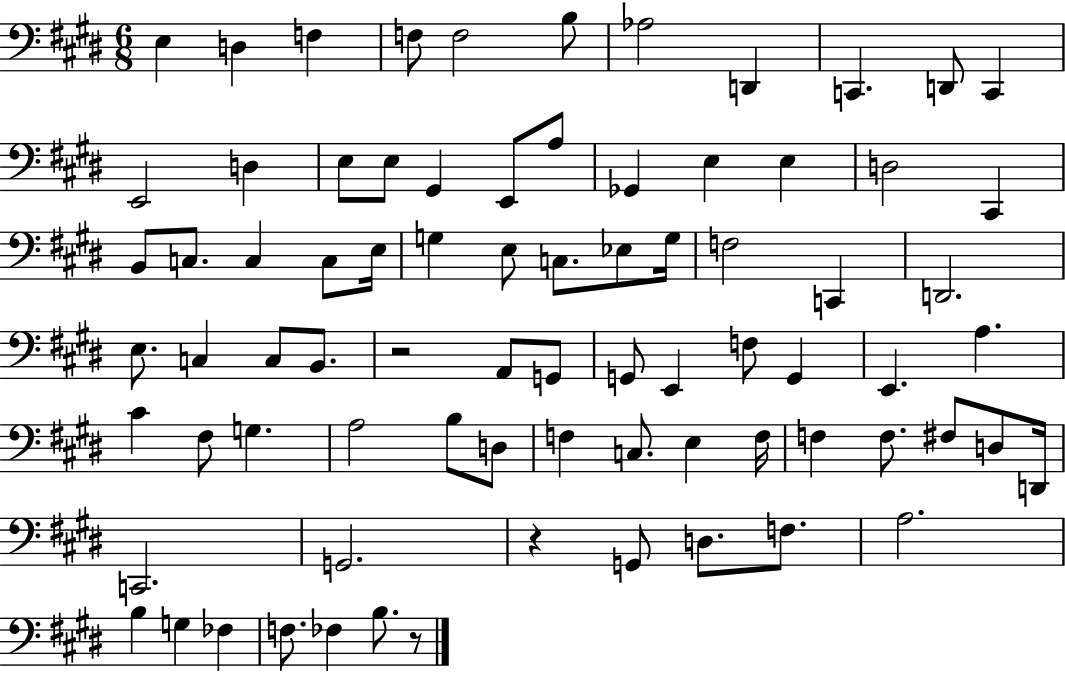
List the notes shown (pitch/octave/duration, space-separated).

E3/q D3/q F3/q F3/e F3/h B3/e Ab3/h D2/q C2/q. D2/e C2/q E2/h D3/q E3/e E3/e G#2/q E2/e A3/e Gb2/q E3/q E3/q D3/h C#2/q B2/e C3/e. C3/q C3/e E3/s G3/q E3/e C3/e. Eb3/e G3/s F3/h C2/q D2/h. E3/e. C3/q C3/e B2/e. R/h A2/e G2/e G2/e E2/q F3/e G2/q E2/q. A3/q. C#4/q F#3/e G3/q. A3/h B3/e D3/e F3/q C3/e. E3/q F3/s F3/q F3/e. F#3/e D3/e D2/s C2/h. G2/h. R/q G2/e D3/e. F3/e. A3/h. B3/q G3/q Fb3/q F3/e. Fb3/q B3/e. R/e